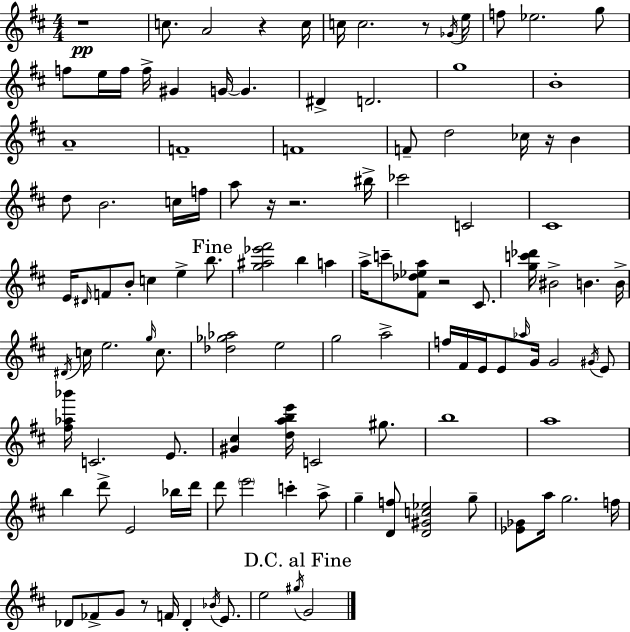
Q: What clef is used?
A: treble